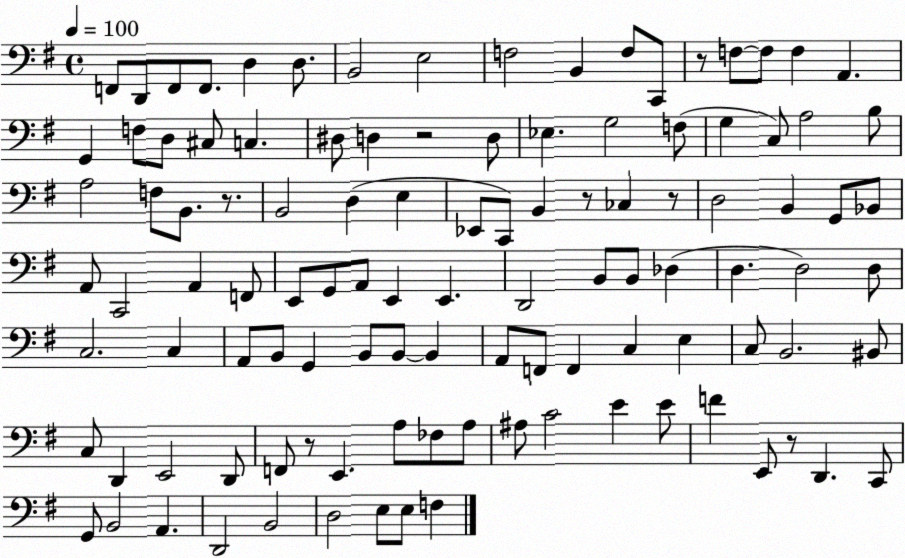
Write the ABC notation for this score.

X:1
T:
M:C
L:1/8
Q:1/4=100
K:G clef=bass
=F,, D,, =F,, =F,,3/2 D,2 D,3/2 | B,,4 E,4 | =F,4 B,,2 =F, C,, | z =F,- =F, =F,2 A,,3 |
G,,2 =F, D, ^C, =C,3 | ^D, =D,2 z4 =D, | _E,3 G,4 (=F, | G,2 C,) A,4 B, |
A,4 =F, B,,3/2 z3/2 | B,,4 (D,2 E,2 | _E,, C,,) B,,2 z _C,2 z | D,4 B,,2 G,, _B,, |
A,, C,,4 A,,2 =F,, | E,, G,, A,, E,,2 E,,3 | D,,4 B,, B,, (_D,2 | D,3 D,4) D, |
C,6 C,2 | A,, B,, G,,2 B,, B,,- B,,2 | A,, =F,, =F,,2 C,2 E,2 | C, B,,6 ^B,, |
C, D,,2 E,,4 D,, | =F,, z E,,3 A, _F, A, | ^A, C4 E2 E | =F2 E,, z D,,3 C,, |
G,, B,,4 A,,3 | D,,4 B,,4 | D,4 E, E, =F,2 |]